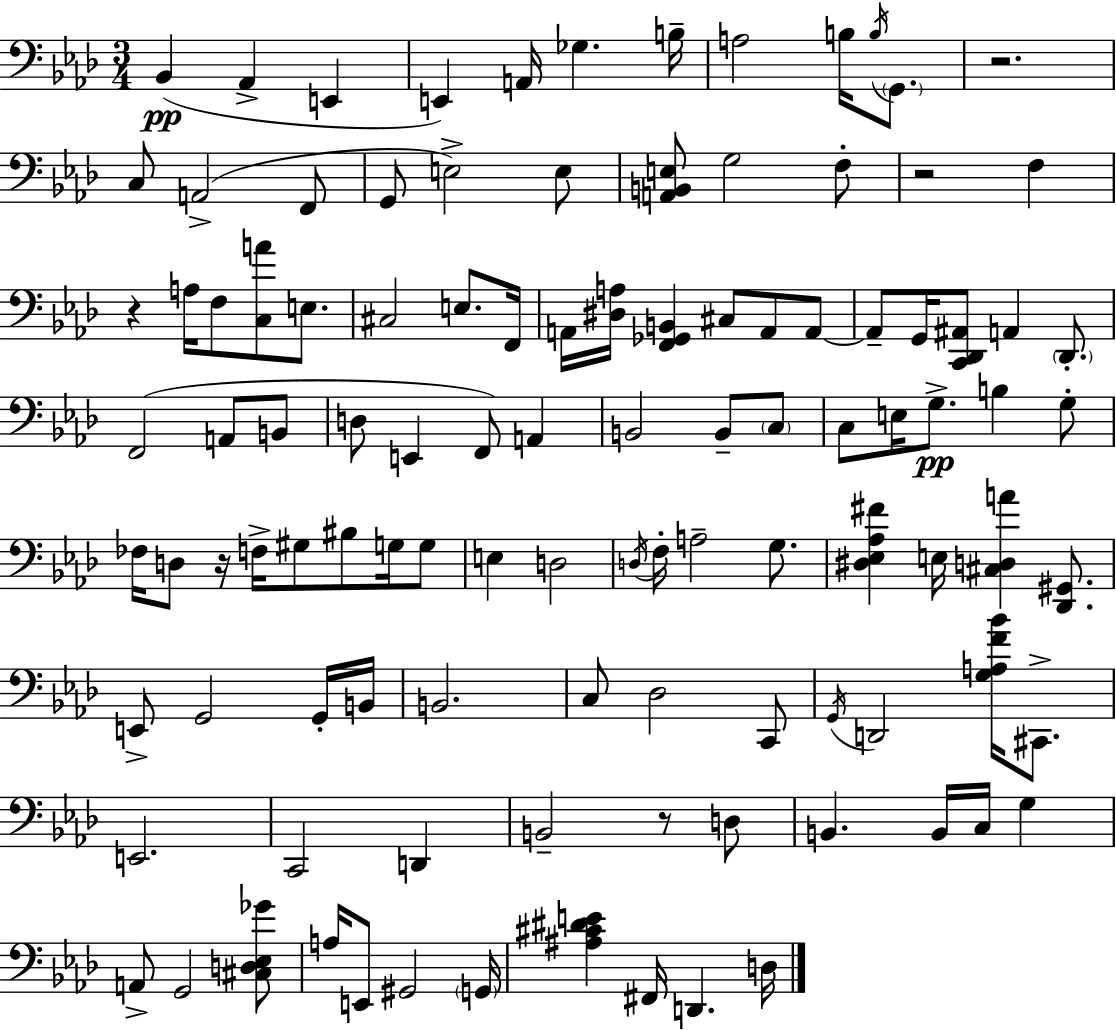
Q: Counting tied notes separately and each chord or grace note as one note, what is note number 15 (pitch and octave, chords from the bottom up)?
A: G2